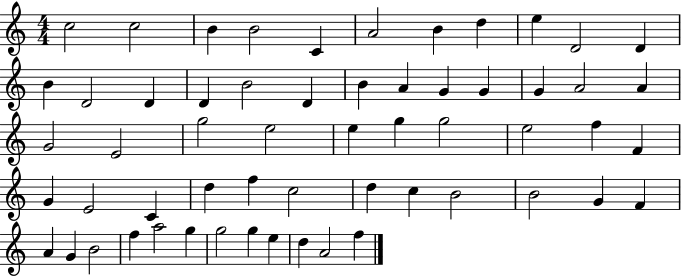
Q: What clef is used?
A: treble